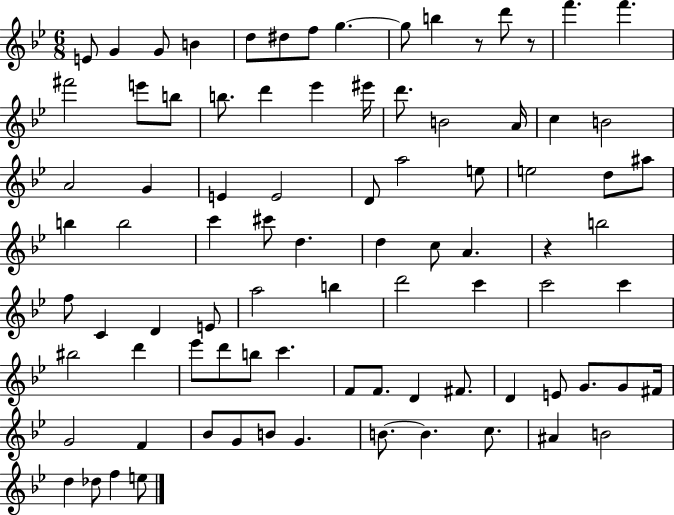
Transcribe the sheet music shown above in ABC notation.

X:1
T:
M:6/8
L:1/8
K:Bb
=E G2 G =B2 | d ^d f g3- | g =b2 z d' z | f'3 f'3 |
^f'4 =e' =b | =b3/2 d'2 e'2 ^e'/2 | d'3/2 =B4 A/2 | c2 =B4 |
A4 G2 | =E2 =E4 | D a4 =e | =e4 d ^a |
=b2 =b4 | c'2 ^c' d3 | d2 c A3 | z2 =b4 |
f C2 D2 =E | a4 =b2 | d'4 c'2 | c'4 c'2 |
^b4 d'2 | e' d' =b c'3 | F F3/2 D2 ^F3/2 | D2 =E G3/2 G ^F/2 |
G4 F2 | B G =B G3 | =B3/2- =B3 c3/2 | ^A2 =B4 |
d2 _d f2 =e |]